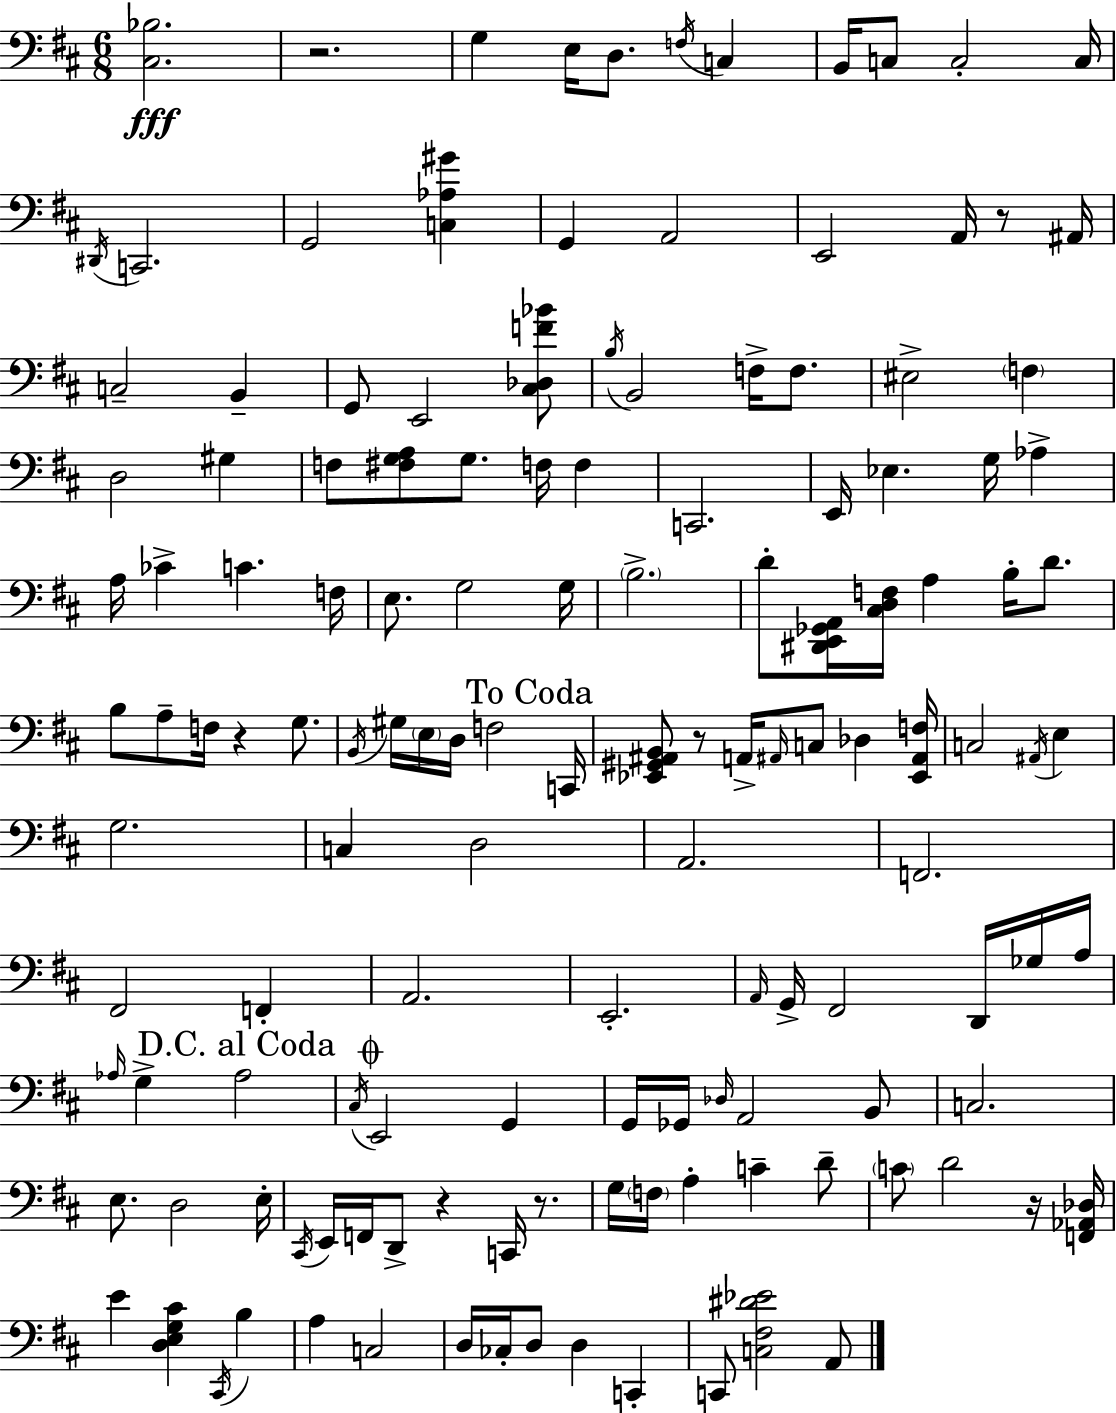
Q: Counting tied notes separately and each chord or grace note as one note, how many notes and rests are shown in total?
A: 139